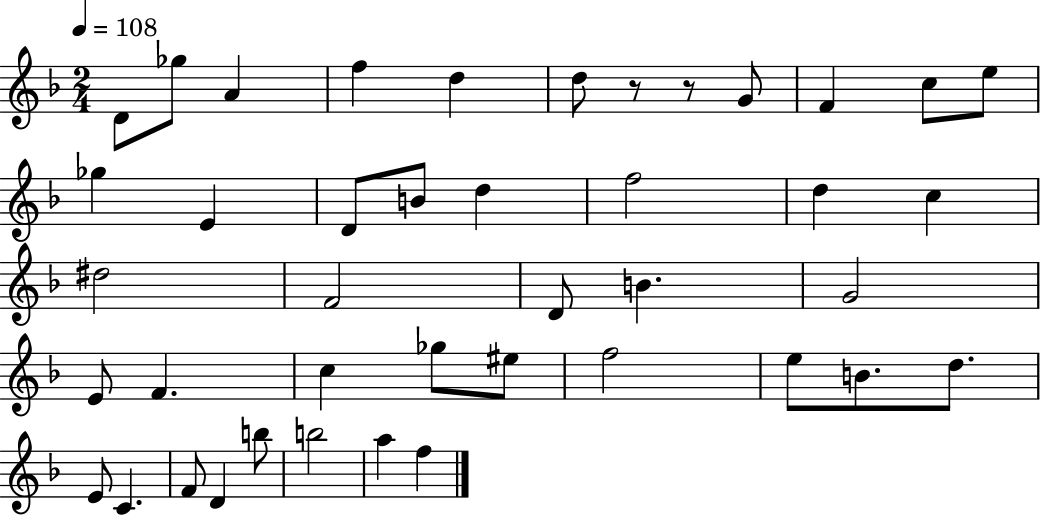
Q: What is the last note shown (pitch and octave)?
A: F5